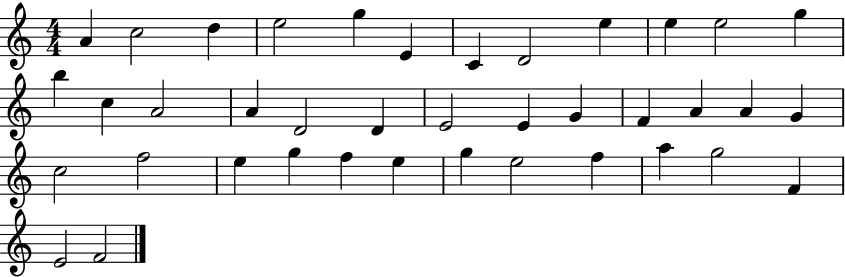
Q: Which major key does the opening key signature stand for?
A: C major